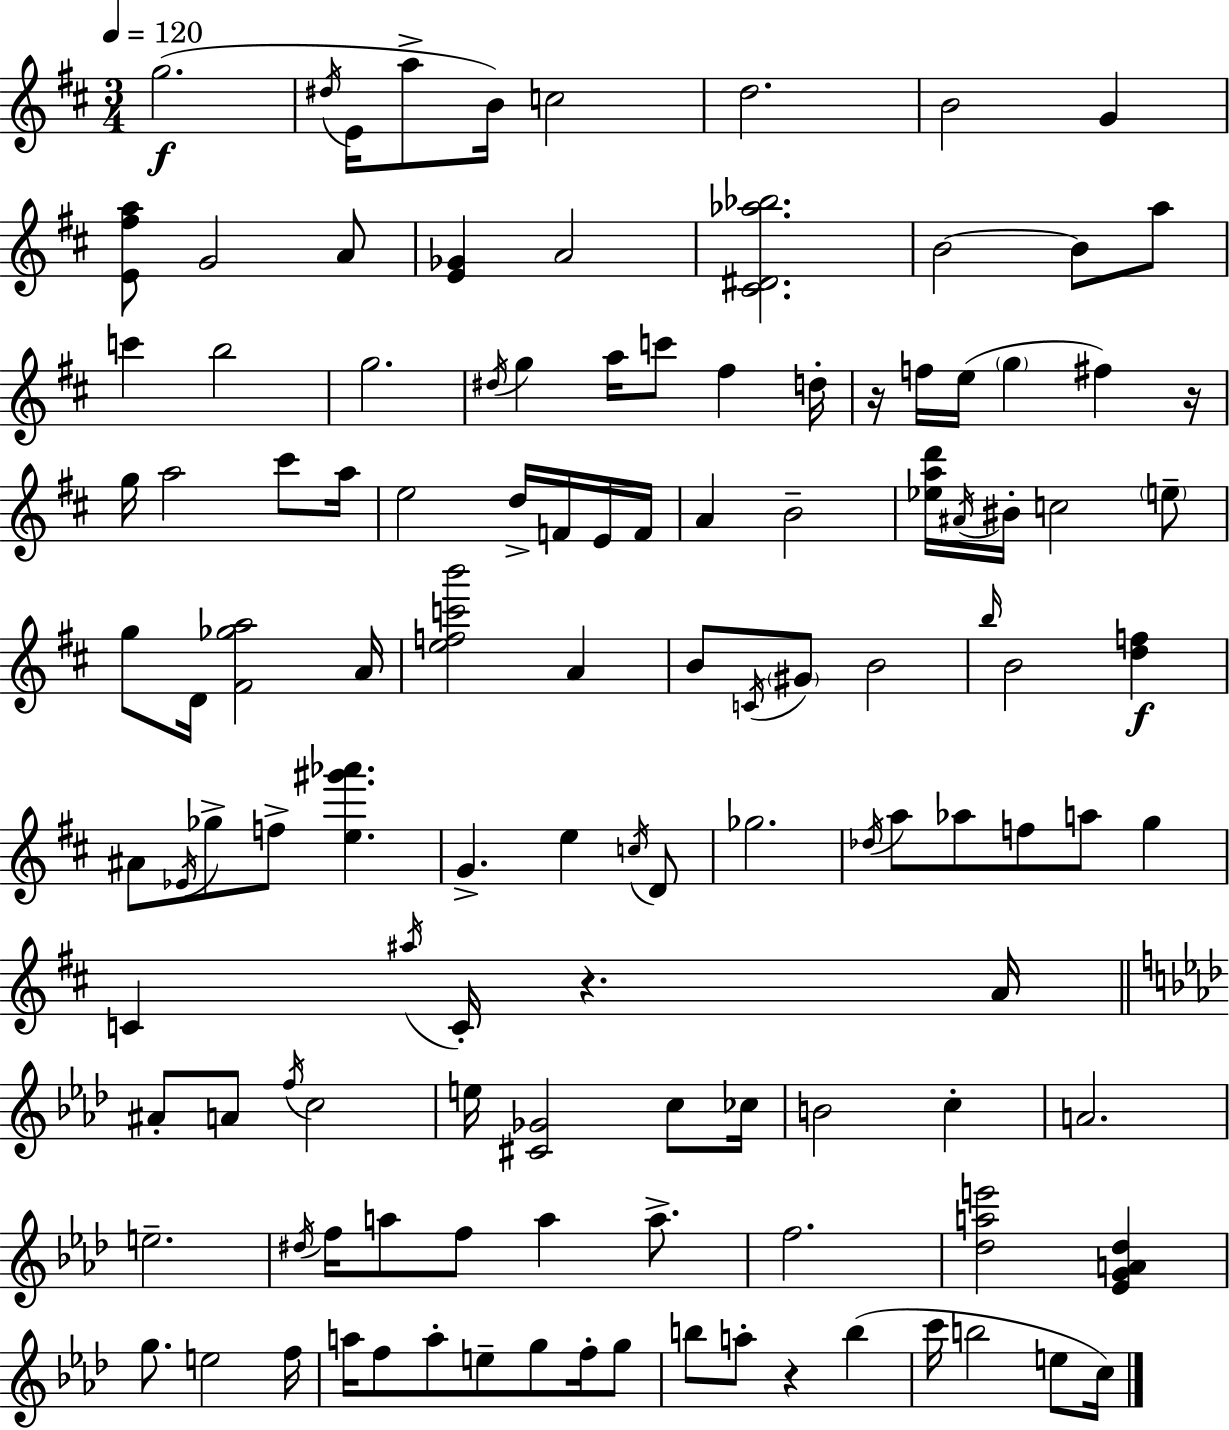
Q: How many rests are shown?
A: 4